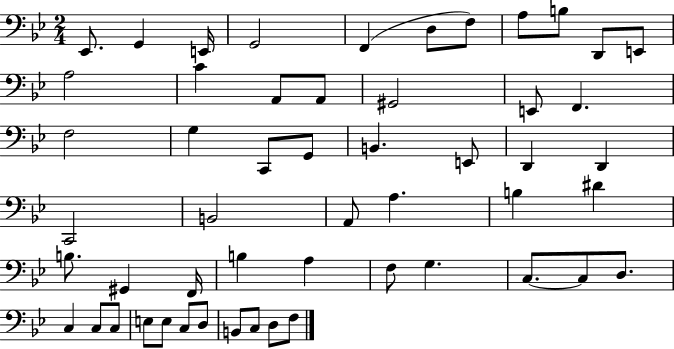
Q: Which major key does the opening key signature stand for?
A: Bb major